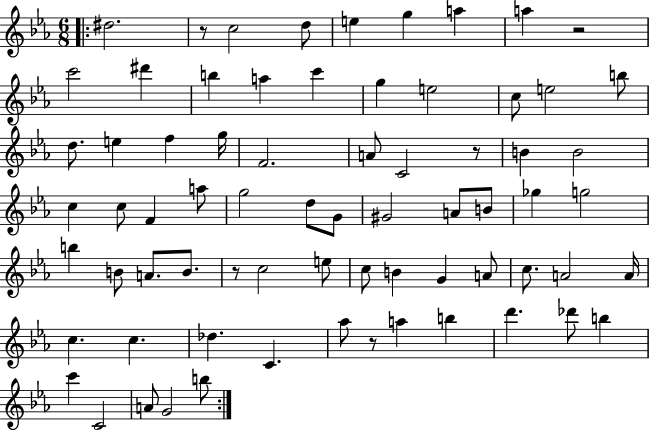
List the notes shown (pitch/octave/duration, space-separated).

D#5/h. R/e C5/h D5/e E5/q G5/q A5/q A5/q R/h C6/h D#6/q B5/q A5/q C6/q G5/q E5/h C5/e E5/h B5/e D5/e. E5/q F5/q G5/s F4/h. A4/e C4/h R/e B4/q B4/h C5/q C5/e F4/q A5/e G5/h D5/e G4/e G#4/h A4/e B4/e Gb5/q G5/h B5/q B4/e A4/e. B4/e. R/e C5/h E5/e C5/e B4/q G4/q A4/e C5/e. A4/h A4/s C5/q. C5/q. Db5/q. C4/q. Ab5/e R/e A5/q B5/q D6/q. Db6/e B5/q C6/q C4/h A4/e G4/h B5/e